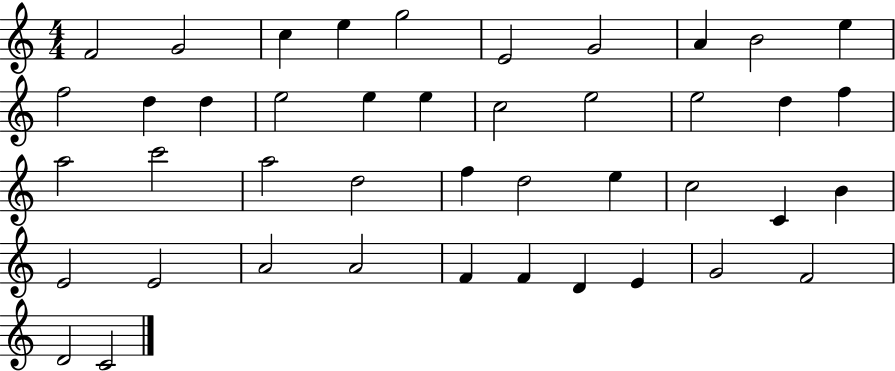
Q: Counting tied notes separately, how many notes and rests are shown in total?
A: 43